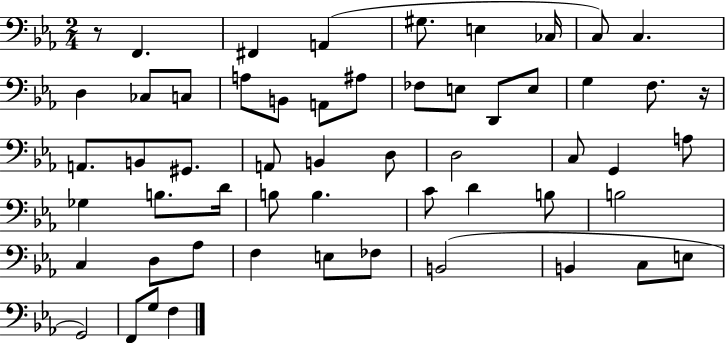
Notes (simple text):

R/e F2/q. F#2/q A2/q G#3/e. E3/q Cb3/s C3/e C3/q. D3/q Cb3/e C3/e A3/e B2/e A2/e A#3/e Fb3/e E3/e D2/e E3/e G3/q F3/e. R/s A2/e. B2/e G#2/e. A2/e B2/q D3/e D3/h C3/e G2/q A3/e Gb3/q B3/e. D4/s B3/e B3/q. C4/e D4/q B3/e B3/h C3/q D3/e Ab3/e F3/q E3/e Fb3/e B2/h B2/q C3/e E3/e G2/h F2/e G3/e F3/q